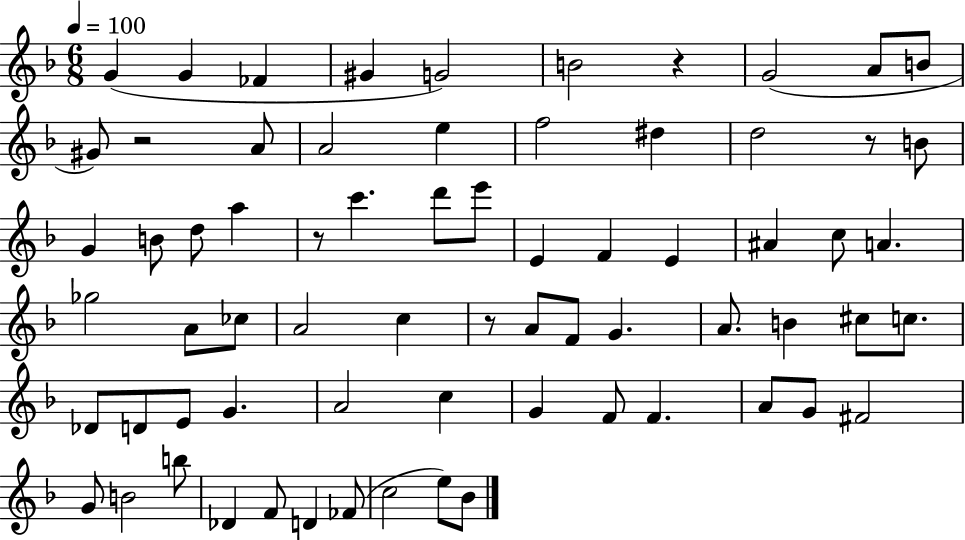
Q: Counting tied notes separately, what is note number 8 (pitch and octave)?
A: A4